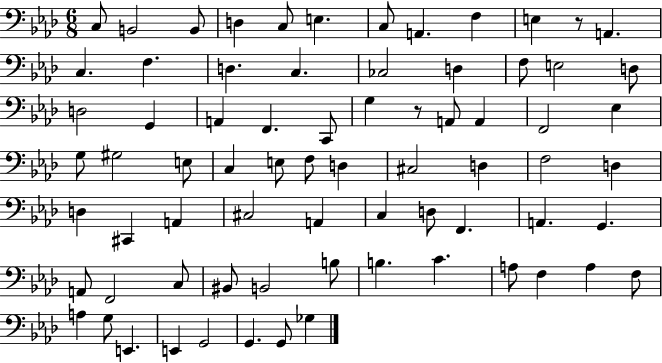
{
  \clef bass
  \numericTimeSignature
  \time 6/8
  \key aes \major
  c8 b,2 b,8 | d4 c8 e4. | c8 a,4. f4 | e4 r8 a,4. | \break c4. f4. | d4. c4. | ces2 d4 | f8 e2 d8 | \break d2 g,4 | a,4 f,4. c,8 | g4 r8 a,8 a,4 | f,2 ees4 | \break g8 gis2 e8 | c4 e8 f8 d4 | cis2 d4 | f2 d4 | \break d4 cis,4 a,4 | cis2 a,4 | c4 d8 f,4. | a,4. g,4. | \break a,8 f,2 c8 | bis,8 b,2 b8 | b4. c'4. | a8 f4 a4 f8 | \break a4 g8 e,4. | e,4 g,2 | g,4. g,8 ges4 | \bar "|."
}